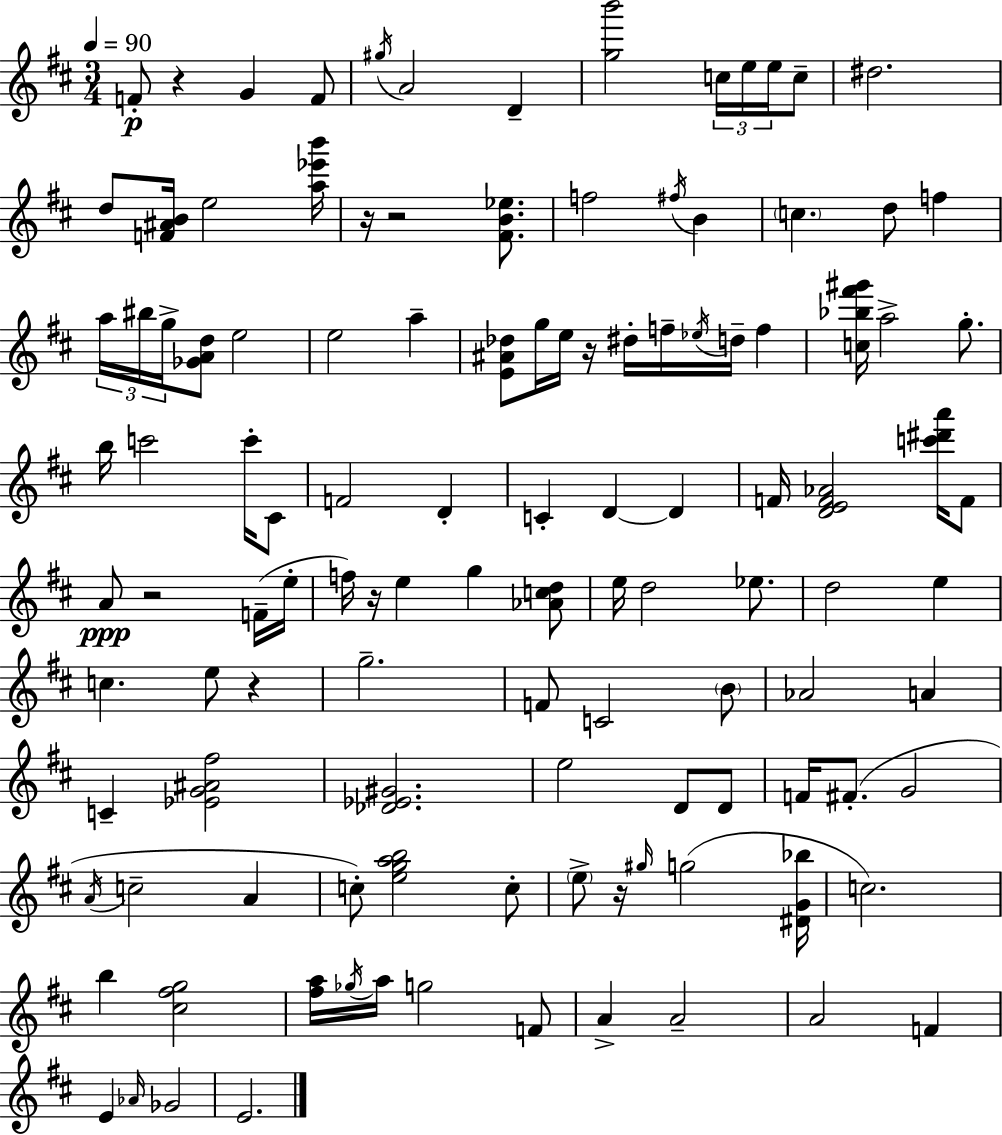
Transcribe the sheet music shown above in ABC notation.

X:1
T:
M:3/4
L:1/8
Q:1/4=90
K:D
!p!.=F z2 G2 =F | {/^g/2} A4 !tenuto!D2 | [gb']4 (3=c/2 e/2 e/2 !tenuto!=c | ^d6 |
d [=F^AB]/2 e4 [=a_e'b']/2 | z/2 z4 [FB_e]3/2 | =f4 {/^f/2} B2 | =c3 d =f2 |
(3a/2 ^b/2 !accent!g/2 [_GAd] e4 | e4 !tenuto!a2 | [E^A_d] g/2 e/2 z/2 .^d/2 !tenuto!=f/2 {/_e/2} !tenuto!=d/2 =f2 | [=c_bf'^g']/2 !accent!a4 .=g3/2 |
b/2 =c'4 .=c'/2 ^C | =F4 .D2 | .=C2 D2- D2 | =F/2 [DE=F_A]4 [=c'^d'=a']/2 =F |
!ppp!A z4 (!tenuto!=F/2 .e/2 | =f/2) z/2 e2 g2 [_A=cd] | e/2 d4 _e3/2 | d4 e2 |
=c3 e z2 | !tenuto!g6 | =F =C4 B | _A4 =A2 |
!tenuto!=C2 [_EG^Af]4 | [_D_E^G]6 | e4 D D | =F/2 (.^F3/2 G4 |
{/A/2} !tenuto!=c4 A2 | .=c) [egab]4 .=c | !accent!e z/2 {^g/2} (=g4 [^D=G_b]/2 | =c6) |
b2 [cfg]4 | [fa]/2 {/_g/2} a/2 =g4 =F | !accent!A2 !tenuto!A4 | A4 =F2 |
E2 {_A/2} _G4 | E6 |]